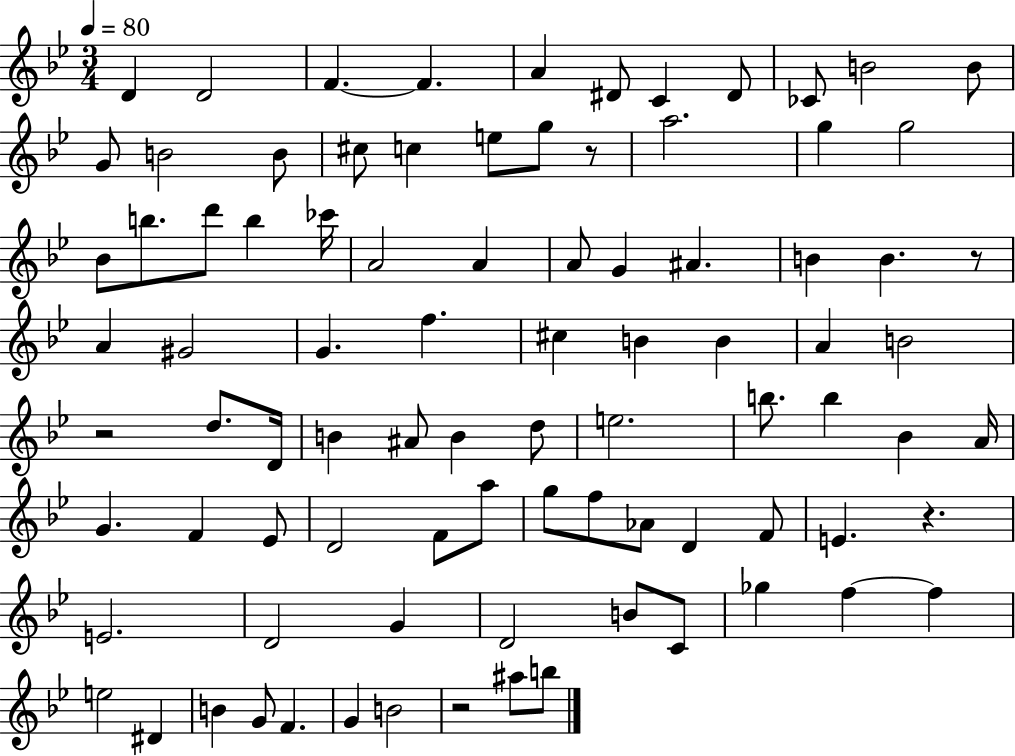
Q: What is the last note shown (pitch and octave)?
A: B5